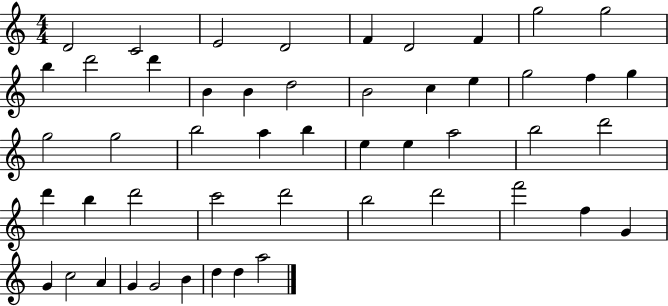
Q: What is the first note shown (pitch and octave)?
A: D4